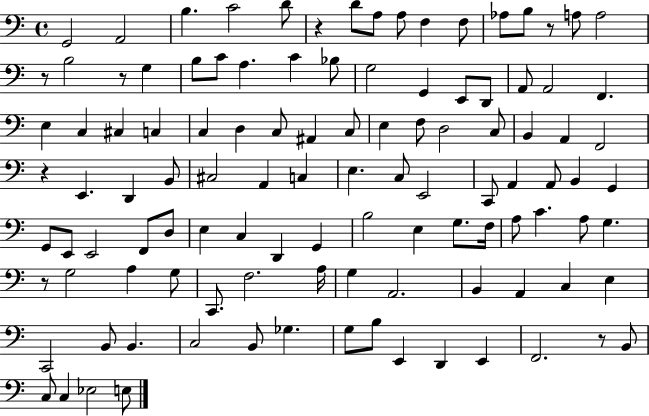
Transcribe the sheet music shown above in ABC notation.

X:1
T:
M:C
L:1/8
K:C clef=bass
G,,4 A,,4 | B,3 C4 D | z2 D A, A, F,2 F, | _A, B, z =A, =A,4 |
z B,4 z G,2 | B, C A,3 C2 _B, | G,4 G,,2 E,, D,, | A,, A,,4 F,,3 |
E,2 C,2 ^C,2 =C,2 | C,2 D,2 C, ^A,,2 C, | E,2 F, D,4 C, | B,,2 A,,2 F,,4 |
z2 E,,3 D,,2 B,, | ^C,4 A,,2 =C,2 | E,3 C, E,,4 | C,, A,,2 A,, B,,2 G,,2 |
G,, E,, E,,4 F,, D, | E,2 C,2 D,,2 G,,2 | B,4 E,2 G,3/2 F,/2 | A, C3 A, G,3 |
z G,4 A,2 G, | C,,3/2 F,6 A,/2 | G,2 A,,6 | B,,2 A,,2 C,2 E,2 |
C,,4 B,, B,,3 | C,4 B,, _G,3 | G, B, E,,2 D,,2 E,,2 | F,,6 z B,, |
C, C,2 _E,4 =E, |]